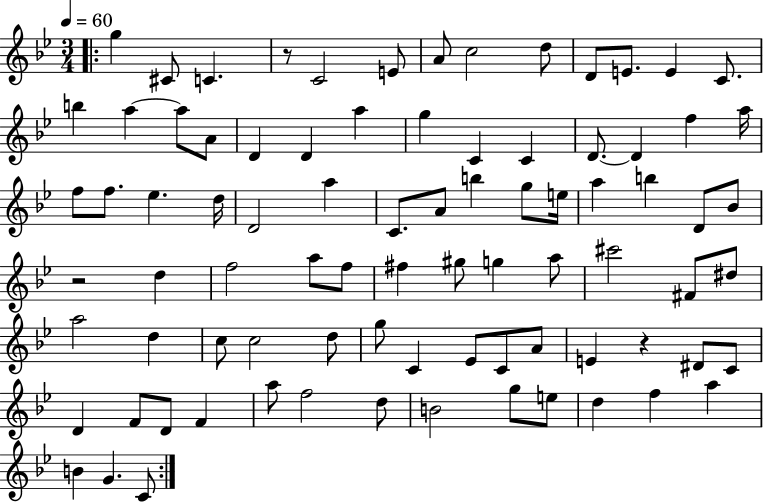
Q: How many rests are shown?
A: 3